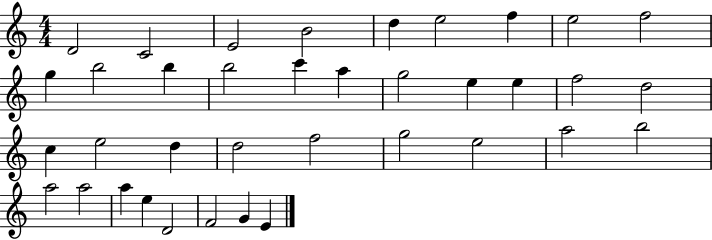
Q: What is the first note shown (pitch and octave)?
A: D4